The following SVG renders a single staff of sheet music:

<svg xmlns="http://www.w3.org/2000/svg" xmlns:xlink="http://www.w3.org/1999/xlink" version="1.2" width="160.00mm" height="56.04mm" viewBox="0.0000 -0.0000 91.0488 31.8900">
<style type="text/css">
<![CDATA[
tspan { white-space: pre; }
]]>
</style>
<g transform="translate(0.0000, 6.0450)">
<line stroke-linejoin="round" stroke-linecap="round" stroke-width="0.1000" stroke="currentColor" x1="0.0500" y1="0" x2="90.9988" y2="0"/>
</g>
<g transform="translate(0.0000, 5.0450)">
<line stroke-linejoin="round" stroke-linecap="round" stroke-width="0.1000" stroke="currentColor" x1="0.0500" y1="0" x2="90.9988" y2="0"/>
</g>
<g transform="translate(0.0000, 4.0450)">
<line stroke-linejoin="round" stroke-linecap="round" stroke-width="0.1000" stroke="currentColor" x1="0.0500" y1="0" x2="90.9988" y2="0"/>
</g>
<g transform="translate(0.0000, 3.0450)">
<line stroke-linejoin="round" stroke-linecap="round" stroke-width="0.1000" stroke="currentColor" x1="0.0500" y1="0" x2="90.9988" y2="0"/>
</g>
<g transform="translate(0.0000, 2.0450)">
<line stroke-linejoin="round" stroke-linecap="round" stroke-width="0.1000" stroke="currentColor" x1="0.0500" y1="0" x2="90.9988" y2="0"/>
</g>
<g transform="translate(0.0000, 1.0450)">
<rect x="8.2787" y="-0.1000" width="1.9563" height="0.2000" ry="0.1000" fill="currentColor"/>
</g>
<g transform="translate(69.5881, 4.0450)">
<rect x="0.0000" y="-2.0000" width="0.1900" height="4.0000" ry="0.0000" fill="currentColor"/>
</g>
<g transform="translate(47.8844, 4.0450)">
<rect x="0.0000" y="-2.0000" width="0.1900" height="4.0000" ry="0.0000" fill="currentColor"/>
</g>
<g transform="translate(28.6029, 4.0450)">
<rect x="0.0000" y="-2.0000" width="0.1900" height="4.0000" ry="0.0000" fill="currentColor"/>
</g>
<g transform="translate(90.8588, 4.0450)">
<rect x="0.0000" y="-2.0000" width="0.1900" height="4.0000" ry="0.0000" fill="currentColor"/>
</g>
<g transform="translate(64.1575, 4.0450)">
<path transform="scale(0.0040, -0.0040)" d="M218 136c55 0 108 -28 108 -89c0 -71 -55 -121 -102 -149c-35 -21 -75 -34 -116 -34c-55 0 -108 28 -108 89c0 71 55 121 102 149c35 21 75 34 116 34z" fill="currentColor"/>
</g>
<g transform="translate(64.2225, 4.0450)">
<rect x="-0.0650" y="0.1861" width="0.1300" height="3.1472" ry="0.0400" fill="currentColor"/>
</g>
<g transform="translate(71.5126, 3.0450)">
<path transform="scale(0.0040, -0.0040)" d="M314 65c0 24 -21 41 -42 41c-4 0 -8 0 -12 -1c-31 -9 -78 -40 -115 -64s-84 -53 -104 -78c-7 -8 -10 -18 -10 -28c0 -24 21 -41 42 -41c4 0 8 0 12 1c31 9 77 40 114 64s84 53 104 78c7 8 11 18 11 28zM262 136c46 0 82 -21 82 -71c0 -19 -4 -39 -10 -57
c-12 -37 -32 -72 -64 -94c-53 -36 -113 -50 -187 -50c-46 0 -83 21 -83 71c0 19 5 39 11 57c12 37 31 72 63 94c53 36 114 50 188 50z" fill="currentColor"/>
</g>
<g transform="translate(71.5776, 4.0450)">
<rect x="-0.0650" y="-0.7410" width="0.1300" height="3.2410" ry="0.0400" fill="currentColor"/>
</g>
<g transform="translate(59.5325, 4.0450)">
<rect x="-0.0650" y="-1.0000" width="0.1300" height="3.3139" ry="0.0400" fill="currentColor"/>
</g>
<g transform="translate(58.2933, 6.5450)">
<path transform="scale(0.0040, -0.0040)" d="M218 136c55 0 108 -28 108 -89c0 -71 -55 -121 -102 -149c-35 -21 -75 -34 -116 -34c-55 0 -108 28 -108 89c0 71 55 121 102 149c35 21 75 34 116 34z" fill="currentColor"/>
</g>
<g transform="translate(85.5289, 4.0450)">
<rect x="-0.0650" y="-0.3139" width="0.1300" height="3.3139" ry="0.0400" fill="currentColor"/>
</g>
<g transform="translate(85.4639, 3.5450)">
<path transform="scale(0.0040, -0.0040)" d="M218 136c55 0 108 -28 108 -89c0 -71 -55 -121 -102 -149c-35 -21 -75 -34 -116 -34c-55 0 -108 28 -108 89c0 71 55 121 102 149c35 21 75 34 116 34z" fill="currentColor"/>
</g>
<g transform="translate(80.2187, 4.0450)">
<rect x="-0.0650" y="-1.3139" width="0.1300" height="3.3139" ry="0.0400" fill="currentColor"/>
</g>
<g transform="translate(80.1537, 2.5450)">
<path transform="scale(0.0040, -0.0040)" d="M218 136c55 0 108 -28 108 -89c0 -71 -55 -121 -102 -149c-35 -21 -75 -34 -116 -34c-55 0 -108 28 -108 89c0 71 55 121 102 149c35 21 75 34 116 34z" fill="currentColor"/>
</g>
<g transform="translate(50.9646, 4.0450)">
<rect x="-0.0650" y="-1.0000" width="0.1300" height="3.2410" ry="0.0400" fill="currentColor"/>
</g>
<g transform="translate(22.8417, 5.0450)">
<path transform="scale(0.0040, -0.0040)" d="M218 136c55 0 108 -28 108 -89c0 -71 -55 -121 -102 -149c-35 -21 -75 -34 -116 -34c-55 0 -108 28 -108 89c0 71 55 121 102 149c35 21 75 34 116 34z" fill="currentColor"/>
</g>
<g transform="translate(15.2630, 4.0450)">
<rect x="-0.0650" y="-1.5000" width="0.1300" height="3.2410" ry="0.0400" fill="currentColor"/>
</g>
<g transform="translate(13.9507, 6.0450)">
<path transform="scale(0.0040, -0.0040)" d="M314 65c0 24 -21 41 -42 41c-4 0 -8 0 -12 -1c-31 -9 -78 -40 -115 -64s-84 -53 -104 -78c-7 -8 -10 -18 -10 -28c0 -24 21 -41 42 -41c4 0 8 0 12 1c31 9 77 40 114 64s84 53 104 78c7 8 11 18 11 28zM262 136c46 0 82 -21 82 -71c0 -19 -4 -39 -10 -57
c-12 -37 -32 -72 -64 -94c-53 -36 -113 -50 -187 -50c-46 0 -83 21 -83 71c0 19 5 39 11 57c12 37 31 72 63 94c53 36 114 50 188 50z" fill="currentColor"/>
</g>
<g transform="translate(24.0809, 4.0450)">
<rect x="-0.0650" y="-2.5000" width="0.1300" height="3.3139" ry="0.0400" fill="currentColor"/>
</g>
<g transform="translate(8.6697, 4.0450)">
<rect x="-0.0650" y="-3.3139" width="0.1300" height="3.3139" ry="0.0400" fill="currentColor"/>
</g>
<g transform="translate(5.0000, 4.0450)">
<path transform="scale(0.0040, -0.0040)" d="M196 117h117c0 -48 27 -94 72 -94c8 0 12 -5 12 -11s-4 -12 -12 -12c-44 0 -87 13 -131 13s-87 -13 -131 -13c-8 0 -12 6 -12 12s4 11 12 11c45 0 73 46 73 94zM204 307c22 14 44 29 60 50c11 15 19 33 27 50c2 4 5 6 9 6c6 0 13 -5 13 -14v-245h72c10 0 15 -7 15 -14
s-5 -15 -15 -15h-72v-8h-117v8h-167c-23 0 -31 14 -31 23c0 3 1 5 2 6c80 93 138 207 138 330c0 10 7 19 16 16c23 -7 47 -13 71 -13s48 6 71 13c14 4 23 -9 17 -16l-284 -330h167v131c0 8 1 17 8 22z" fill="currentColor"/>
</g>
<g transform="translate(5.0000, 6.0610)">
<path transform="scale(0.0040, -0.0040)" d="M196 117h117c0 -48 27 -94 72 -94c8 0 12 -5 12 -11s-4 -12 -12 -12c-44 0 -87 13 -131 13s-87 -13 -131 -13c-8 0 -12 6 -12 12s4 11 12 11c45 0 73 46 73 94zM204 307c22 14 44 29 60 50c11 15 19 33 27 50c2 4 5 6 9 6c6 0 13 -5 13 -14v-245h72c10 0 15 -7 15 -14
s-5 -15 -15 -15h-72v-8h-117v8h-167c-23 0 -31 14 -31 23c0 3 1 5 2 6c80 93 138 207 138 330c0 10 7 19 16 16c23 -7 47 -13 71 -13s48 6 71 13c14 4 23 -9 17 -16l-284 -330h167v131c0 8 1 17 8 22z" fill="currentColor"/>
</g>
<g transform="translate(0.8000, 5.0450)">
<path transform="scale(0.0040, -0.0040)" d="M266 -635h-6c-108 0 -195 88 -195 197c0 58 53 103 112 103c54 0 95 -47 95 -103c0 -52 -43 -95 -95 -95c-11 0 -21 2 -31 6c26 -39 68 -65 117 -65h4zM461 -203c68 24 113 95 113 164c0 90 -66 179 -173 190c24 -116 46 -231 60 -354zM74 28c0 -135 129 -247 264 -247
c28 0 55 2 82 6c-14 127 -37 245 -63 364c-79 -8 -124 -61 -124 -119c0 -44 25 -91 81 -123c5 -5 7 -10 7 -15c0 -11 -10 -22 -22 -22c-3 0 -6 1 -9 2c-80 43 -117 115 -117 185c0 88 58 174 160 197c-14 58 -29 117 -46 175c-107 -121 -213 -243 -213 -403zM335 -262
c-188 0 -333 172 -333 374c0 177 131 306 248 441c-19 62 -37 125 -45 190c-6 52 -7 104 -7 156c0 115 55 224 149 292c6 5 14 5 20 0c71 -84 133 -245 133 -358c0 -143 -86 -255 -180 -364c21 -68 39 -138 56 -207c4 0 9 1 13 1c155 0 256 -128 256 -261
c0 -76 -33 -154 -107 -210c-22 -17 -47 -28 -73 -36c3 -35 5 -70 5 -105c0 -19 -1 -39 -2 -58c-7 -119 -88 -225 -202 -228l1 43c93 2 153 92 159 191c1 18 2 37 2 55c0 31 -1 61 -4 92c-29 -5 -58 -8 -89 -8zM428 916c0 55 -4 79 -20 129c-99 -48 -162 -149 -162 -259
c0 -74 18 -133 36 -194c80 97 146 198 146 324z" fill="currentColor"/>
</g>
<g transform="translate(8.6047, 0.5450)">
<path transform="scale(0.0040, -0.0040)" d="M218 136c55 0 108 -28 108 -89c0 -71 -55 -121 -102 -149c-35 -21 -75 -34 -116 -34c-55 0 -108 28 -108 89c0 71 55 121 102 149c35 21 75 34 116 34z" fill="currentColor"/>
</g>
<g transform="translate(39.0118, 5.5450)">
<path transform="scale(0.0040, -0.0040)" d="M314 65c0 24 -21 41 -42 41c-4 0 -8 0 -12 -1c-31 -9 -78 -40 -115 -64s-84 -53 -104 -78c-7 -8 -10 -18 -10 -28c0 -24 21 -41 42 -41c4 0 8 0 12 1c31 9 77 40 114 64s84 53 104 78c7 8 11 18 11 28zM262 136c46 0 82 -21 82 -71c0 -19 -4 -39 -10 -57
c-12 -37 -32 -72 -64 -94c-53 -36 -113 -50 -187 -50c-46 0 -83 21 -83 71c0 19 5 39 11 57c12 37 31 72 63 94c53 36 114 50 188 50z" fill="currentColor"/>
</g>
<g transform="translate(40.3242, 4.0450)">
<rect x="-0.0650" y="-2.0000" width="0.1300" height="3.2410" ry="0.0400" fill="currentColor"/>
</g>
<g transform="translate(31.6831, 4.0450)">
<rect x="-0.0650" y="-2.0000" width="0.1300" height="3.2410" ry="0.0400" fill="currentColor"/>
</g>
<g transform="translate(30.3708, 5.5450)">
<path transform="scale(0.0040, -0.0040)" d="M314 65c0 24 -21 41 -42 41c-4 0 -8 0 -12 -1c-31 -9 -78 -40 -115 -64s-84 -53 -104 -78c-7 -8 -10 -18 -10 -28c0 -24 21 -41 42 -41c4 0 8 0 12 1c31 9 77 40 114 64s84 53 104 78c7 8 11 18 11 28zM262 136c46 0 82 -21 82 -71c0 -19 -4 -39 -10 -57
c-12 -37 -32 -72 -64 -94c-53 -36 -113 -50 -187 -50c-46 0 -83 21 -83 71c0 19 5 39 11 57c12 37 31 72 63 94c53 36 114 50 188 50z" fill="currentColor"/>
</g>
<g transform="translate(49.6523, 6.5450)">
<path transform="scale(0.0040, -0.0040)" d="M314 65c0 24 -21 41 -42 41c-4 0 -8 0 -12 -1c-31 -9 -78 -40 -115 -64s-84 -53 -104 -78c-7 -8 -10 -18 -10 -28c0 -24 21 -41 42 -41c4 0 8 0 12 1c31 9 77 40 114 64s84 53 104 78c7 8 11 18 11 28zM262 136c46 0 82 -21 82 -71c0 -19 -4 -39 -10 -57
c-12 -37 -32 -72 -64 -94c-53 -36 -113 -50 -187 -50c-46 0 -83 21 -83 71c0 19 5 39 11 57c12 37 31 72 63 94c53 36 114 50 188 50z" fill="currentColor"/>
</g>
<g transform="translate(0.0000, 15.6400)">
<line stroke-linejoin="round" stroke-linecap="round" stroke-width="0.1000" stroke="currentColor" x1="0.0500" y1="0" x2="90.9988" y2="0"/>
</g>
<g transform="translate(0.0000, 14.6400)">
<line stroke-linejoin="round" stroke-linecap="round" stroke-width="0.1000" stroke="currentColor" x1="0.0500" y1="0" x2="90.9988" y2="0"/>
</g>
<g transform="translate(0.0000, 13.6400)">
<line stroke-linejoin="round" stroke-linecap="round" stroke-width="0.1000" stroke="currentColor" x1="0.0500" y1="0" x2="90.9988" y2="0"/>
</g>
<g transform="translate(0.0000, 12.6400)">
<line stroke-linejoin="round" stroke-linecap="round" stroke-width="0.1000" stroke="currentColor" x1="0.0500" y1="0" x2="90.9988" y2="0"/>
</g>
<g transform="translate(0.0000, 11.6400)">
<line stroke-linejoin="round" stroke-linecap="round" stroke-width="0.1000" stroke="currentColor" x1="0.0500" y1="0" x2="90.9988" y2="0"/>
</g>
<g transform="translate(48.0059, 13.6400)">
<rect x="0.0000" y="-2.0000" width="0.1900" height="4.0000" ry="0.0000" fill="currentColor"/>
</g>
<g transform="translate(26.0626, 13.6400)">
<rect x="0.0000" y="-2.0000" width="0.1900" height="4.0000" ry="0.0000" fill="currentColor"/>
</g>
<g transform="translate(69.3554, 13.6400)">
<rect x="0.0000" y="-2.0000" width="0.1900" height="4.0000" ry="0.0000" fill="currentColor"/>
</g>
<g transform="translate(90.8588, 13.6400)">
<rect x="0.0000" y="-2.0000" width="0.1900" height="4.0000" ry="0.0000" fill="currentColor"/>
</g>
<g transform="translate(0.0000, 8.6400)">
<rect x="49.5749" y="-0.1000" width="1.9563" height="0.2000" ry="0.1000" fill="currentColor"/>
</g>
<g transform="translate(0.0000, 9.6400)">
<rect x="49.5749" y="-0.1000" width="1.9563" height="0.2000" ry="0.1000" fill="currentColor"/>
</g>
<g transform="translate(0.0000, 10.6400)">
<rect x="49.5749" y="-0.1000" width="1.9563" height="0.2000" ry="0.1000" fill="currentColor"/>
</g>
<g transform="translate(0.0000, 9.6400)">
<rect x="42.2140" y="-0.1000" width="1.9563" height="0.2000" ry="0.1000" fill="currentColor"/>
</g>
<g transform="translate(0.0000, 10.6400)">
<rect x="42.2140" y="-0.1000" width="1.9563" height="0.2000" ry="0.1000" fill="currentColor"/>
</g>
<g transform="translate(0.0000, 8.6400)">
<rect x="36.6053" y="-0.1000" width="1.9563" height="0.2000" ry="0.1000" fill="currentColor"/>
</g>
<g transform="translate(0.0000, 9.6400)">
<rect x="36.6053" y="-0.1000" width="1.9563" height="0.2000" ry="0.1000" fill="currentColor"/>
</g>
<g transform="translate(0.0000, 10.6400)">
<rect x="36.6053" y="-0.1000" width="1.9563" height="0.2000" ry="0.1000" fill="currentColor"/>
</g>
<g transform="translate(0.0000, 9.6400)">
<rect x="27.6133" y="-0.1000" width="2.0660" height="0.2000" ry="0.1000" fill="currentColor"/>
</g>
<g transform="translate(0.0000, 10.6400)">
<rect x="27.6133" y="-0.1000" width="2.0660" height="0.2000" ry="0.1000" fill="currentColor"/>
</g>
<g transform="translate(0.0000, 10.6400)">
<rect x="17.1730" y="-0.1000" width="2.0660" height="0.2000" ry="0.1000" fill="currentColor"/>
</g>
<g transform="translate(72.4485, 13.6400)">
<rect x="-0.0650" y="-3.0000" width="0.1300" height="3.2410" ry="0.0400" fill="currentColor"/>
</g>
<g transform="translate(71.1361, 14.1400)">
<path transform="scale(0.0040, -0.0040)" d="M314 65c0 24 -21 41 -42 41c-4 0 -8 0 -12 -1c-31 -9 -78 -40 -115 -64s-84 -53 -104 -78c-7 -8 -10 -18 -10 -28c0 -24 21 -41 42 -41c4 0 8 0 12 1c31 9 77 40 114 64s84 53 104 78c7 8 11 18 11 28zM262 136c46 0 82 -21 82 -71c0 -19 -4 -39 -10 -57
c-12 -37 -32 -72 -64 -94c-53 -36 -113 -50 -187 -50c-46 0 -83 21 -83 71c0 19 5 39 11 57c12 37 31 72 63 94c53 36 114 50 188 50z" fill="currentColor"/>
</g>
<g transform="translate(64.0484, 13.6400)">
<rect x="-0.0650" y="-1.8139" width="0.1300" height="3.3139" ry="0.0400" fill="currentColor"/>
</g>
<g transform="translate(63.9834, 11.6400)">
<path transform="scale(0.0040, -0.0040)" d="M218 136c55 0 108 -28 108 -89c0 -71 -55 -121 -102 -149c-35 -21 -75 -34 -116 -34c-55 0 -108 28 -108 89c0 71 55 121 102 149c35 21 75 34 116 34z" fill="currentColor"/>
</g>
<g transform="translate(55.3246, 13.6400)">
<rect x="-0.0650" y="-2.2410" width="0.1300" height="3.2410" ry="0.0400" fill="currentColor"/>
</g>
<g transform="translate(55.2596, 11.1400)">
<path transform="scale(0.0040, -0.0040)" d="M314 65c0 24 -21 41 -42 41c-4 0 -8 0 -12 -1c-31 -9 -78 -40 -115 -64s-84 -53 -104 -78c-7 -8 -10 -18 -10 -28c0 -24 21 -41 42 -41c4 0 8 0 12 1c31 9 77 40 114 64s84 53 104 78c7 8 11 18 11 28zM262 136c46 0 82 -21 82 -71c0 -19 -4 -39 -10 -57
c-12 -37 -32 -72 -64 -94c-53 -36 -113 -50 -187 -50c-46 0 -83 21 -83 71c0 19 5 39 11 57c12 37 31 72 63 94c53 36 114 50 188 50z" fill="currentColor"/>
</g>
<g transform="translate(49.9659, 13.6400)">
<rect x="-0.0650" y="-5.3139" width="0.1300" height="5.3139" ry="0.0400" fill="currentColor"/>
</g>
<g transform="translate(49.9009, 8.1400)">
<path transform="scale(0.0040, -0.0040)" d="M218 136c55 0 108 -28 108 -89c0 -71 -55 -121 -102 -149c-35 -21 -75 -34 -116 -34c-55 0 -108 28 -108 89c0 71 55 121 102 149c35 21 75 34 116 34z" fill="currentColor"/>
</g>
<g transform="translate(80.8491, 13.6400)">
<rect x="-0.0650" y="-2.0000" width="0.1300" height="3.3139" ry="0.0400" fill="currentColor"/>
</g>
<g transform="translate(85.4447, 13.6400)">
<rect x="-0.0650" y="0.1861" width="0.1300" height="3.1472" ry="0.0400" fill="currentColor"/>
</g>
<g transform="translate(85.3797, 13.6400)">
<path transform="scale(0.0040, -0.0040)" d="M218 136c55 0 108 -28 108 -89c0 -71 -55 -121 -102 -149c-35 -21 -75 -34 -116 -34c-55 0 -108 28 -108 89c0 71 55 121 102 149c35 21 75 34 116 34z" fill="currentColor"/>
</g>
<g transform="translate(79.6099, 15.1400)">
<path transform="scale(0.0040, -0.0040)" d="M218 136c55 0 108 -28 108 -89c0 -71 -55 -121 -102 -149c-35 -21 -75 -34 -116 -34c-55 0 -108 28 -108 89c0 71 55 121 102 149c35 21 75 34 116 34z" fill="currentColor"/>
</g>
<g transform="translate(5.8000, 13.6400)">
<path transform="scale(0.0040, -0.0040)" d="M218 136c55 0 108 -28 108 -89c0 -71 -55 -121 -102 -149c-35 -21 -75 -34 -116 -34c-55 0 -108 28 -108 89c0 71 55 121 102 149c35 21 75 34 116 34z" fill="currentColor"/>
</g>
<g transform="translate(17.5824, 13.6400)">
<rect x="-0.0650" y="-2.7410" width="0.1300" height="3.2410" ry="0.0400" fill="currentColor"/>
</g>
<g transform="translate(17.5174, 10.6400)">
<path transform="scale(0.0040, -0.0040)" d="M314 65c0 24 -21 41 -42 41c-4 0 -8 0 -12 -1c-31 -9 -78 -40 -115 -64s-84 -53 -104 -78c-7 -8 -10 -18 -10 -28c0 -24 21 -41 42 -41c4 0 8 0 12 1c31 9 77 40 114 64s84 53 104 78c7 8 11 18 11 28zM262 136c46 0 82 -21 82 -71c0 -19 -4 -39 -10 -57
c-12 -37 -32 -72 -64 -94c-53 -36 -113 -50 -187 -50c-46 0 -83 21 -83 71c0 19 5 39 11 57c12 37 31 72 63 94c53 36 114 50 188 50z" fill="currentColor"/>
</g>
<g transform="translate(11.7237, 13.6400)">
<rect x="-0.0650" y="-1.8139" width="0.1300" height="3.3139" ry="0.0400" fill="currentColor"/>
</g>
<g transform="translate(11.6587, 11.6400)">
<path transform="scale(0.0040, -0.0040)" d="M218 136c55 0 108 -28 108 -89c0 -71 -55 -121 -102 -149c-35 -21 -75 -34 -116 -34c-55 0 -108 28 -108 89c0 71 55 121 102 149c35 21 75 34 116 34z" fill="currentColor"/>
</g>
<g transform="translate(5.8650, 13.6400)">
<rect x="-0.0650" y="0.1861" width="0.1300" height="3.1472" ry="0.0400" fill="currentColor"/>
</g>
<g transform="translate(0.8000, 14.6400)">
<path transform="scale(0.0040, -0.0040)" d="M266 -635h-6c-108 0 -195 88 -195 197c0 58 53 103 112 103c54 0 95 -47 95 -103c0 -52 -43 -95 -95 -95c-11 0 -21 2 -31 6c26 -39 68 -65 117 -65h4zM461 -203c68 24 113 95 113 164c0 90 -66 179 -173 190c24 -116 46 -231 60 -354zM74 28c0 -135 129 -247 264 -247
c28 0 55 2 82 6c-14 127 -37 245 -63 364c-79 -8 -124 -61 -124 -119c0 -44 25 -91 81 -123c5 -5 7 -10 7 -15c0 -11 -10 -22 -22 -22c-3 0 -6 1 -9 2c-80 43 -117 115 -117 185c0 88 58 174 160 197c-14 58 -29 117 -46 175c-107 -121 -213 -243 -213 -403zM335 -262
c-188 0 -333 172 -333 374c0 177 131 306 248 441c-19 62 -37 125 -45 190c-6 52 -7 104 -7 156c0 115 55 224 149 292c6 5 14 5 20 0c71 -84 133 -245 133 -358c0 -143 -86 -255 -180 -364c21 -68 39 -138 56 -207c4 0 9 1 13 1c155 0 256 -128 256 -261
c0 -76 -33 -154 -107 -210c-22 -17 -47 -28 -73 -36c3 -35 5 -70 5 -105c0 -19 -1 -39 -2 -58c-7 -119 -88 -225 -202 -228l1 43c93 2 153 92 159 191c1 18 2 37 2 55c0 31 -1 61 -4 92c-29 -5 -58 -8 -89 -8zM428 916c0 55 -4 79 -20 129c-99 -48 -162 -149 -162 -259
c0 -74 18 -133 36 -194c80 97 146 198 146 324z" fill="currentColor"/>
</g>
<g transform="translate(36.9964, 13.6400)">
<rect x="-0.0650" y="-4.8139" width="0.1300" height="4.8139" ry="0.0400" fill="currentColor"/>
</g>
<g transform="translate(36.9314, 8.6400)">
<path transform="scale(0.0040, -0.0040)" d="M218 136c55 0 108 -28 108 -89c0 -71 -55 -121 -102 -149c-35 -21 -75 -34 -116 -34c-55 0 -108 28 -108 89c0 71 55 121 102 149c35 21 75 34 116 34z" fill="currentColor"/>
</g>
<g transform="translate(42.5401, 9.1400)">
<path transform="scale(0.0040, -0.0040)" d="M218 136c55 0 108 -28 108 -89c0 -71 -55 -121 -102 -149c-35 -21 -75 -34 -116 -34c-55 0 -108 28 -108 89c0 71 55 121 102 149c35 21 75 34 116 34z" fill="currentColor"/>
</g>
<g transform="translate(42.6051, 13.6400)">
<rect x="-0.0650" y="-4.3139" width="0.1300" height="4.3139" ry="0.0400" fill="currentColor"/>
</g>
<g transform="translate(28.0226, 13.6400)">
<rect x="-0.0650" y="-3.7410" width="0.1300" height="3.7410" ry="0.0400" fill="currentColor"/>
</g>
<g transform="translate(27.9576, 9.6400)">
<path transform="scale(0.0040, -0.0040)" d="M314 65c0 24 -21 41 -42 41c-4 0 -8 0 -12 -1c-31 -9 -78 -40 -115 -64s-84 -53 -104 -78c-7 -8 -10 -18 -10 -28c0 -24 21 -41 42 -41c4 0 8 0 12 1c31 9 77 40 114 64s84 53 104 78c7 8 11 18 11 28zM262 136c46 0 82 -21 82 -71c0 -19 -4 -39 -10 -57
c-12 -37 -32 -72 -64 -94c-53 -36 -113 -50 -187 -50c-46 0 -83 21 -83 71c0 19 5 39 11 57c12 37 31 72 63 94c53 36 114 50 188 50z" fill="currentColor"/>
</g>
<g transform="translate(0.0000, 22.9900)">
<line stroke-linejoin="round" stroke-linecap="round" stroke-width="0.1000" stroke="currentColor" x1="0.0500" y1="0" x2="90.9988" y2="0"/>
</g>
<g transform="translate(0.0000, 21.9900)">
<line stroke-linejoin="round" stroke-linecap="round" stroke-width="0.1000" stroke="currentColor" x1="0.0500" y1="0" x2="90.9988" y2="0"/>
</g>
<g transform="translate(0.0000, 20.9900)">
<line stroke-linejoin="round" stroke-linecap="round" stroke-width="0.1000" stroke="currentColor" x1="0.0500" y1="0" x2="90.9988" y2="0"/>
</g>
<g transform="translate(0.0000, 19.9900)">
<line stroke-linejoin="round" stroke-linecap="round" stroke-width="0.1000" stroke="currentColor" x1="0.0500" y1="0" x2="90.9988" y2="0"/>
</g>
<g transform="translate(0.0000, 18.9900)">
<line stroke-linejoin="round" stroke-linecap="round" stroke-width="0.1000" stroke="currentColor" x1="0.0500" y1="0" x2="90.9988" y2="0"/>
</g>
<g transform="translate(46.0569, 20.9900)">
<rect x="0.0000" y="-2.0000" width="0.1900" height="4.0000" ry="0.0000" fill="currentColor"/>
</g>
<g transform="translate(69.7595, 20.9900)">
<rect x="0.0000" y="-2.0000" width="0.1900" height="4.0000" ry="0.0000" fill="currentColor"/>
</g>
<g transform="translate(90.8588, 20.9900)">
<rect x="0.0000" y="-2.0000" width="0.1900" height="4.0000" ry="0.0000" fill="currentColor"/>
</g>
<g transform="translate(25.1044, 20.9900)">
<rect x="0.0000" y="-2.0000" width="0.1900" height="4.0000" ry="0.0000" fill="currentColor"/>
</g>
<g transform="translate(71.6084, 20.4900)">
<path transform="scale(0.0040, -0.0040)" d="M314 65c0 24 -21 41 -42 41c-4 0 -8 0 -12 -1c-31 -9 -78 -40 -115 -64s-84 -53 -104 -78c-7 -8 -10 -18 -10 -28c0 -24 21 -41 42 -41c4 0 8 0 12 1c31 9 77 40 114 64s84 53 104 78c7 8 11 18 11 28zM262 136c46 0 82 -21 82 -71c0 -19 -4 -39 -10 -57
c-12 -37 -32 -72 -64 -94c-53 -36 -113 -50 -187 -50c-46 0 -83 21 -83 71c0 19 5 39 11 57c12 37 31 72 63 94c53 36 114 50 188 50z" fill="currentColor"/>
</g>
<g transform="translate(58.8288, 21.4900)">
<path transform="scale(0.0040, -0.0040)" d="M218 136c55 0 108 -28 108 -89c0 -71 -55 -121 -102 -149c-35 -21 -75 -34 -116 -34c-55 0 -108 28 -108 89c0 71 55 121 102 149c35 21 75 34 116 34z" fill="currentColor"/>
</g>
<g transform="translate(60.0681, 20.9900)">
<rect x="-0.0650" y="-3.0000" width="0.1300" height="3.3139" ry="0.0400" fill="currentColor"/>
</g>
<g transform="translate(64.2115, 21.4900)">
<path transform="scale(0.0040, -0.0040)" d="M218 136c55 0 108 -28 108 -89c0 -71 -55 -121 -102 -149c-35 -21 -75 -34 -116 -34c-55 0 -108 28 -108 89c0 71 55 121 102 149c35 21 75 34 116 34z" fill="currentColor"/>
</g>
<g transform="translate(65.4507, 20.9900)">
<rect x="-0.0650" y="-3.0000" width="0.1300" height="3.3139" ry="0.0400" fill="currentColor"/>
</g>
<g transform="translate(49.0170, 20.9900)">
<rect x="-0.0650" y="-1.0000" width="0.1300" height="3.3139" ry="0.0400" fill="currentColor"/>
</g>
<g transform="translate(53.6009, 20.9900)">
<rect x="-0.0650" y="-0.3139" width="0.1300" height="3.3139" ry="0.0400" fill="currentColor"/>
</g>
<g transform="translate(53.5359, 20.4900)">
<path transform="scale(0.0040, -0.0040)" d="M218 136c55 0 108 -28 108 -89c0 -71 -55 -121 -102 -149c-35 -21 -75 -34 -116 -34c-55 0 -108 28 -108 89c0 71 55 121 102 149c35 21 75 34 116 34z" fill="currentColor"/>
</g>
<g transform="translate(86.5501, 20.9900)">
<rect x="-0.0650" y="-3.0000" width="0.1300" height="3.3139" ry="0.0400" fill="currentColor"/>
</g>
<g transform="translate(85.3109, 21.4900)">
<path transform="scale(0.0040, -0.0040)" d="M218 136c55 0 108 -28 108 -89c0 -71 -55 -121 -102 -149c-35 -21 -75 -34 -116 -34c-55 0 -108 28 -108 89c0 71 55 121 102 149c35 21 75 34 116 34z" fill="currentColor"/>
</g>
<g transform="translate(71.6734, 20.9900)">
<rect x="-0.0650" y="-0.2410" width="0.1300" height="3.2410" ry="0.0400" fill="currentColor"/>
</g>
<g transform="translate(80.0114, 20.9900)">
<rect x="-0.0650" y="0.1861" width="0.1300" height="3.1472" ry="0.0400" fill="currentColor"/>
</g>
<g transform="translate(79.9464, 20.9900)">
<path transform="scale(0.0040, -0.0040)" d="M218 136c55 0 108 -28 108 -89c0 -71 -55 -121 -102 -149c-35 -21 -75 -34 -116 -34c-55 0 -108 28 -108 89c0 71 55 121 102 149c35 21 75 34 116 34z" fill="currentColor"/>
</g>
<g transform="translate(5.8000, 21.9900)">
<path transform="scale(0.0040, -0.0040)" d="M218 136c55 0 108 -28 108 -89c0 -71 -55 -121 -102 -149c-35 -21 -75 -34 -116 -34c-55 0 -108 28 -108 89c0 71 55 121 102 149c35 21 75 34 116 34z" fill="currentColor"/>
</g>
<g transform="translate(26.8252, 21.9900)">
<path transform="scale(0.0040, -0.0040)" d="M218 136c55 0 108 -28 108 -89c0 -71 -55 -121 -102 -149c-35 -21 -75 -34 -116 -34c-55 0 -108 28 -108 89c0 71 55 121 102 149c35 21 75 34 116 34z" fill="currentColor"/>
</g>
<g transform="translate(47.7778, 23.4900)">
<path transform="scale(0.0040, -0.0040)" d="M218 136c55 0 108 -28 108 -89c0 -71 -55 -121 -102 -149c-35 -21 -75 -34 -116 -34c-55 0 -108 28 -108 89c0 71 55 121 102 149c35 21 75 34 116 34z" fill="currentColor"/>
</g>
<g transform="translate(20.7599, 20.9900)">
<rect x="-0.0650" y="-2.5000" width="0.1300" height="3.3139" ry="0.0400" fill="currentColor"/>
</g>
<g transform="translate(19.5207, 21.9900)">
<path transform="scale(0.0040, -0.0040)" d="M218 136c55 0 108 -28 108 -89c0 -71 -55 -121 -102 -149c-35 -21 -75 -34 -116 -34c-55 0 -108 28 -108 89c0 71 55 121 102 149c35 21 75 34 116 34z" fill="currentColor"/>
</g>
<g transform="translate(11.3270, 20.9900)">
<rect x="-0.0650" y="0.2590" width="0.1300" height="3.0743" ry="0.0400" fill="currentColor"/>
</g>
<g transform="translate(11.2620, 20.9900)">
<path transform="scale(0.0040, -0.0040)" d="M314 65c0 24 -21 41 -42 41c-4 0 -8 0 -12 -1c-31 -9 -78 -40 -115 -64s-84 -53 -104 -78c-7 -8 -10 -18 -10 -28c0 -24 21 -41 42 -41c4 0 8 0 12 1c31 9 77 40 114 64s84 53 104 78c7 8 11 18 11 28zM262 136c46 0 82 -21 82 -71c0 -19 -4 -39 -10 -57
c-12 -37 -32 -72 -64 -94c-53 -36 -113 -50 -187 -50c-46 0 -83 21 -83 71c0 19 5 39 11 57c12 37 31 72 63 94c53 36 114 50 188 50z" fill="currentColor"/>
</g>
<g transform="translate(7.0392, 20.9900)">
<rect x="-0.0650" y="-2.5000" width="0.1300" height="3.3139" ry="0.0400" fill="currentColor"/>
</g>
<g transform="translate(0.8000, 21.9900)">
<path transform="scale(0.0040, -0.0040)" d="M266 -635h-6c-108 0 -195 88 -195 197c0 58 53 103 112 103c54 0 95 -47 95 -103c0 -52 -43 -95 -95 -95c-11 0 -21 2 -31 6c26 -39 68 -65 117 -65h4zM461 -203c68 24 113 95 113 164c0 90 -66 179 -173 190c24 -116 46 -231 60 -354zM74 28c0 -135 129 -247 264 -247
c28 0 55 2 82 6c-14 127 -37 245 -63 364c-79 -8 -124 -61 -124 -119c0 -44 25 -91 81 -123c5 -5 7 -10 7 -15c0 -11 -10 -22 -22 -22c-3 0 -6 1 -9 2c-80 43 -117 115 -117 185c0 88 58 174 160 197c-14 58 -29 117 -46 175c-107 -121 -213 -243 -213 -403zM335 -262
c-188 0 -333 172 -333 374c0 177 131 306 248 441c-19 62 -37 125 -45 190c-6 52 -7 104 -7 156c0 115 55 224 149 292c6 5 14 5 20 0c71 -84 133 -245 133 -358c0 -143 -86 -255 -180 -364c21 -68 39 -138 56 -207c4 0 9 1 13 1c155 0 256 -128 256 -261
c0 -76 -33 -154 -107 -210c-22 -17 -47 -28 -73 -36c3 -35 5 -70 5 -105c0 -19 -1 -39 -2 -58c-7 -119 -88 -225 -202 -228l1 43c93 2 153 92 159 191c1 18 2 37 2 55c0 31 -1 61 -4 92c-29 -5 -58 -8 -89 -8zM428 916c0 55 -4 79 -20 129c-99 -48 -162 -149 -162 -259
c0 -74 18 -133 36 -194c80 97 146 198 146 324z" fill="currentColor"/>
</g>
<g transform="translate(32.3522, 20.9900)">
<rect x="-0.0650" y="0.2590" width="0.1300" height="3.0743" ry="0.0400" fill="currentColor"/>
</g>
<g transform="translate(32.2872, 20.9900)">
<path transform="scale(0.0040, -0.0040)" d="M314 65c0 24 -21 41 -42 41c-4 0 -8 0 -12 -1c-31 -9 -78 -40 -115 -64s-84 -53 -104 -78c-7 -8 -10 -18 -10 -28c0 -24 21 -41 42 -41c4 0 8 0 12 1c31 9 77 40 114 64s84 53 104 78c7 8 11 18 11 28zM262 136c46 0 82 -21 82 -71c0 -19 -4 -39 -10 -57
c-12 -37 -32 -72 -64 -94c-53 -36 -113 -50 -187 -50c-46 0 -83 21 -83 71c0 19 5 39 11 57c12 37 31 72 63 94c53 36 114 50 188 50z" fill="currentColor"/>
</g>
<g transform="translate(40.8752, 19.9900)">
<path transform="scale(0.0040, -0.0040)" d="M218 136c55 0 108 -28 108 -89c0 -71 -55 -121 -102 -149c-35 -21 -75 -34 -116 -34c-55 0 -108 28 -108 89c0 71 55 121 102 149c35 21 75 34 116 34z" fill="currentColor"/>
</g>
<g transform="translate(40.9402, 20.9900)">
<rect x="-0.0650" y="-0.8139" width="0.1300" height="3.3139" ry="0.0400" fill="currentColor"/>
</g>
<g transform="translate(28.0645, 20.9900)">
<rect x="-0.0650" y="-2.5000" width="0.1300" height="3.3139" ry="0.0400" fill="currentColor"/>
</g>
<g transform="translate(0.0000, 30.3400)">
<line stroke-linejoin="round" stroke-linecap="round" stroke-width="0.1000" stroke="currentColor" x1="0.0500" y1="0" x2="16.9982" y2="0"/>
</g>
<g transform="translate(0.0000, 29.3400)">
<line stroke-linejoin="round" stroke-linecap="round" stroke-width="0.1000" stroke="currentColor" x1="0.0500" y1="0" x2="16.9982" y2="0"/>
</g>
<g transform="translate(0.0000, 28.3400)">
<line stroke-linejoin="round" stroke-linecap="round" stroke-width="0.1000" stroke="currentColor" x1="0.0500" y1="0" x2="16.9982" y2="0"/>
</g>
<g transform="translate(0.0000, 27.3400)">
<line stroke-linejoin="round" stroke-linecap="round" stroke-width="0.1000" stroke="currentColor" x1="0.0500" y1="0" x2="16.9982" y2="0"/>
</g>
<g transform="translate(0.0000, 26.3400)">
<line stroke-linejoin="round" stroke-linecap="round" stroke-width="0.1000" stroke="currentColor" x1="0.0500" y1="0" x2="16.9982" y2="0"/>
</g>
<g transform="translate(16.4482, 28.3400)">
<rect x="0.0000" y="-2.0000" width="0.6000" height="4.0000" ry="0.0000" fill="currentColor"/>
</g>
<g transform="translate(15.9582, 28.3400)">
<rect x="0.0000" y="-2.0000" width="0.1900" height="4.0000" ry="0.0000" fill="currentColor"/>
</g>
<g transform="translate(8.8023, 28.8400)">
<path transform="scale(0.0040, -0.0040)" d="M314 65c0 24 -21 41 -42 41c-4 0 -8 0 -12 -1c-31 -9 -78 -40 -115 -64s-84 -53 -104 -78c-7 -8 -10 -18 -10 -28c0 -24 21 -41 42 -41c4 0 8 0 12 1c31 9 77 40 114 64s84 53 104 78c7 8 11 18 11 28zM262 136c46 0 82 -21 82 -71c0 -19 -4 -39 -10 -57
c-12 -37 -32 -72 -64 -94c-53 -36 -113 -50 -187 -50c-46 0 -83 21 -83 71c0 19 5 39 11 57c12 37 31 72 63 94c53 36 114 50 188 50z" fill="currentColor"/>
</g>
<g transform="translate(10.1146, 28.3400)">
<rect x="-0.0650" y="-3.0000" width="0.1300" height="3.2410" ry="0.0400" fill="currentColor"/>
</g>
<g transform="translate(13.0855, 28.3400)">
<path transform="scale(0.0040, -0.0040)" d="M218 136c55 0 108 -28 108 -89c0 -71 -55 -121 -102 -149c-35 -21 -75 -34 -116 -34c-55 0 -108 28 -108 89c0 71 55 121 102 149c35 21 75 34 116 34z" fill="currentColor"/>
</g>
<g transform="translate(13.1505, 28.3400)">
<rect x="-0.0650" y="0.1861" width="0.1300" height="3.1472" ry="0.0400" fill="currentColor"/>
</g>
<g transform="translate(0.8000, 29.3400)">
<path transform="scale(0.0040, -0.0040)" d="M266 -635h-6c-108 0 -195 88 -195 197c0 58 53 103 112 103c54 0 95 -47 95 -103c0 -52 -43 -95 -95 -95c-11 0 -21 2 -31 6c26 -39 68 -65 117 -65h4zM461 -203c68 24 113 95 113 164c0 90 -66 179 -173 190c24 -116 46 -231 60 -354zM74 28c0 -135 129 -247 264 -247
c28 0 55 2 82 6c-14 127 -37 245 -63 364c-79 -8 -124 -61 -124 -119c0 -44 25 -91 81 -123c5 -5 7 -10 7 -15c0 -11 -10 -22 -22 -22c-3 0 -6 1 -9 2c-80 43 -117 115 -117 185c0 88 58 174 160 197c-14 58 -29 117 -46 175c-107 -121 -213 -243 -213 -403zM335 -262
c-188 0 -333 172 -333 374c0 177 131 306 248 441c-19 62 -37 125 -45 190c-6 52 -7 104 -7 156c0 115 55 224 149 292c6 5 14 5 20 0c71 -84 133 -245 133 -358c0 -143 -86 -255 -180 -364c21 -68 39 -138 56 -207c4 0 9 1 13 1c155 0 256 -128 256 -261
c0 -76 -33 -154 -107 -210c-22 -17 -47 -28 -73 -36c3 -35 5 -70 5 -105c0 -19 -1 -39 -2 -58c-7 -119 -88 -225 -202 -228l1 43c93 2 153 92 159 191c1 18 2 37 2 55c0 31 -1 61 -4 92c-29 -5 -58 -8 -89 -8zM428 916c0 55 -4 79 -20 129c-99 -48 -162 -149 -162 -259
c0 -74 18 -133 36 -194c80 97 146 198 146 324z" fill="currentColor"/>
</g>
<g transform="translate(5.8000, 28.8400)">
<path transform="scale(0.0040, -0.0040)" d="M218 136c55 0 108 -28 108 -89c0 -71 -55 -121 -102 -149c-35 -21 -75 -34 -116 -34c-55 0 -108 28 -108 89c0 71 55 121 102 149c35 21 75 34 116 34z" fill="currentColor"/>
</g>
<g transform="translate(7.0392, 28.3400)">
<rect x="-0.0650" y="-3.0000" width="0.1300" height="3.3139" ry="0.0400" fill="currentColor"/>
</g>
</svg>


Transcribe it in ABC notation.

X:1
T:
M:4/4
L:1/8
K:C
b2 E4 G2 | F4 F4 | D4 D2 B2 | d4 e2 c2 |
B2 f2 a4 | c'4 e'2 d'2 | f'2 g4 f2 | A4 F2 B2 |
G2 B4 G2 | G2 B4 d2 | D2 c2 A2 A2 | c4 B2 A2 |
A2 A4 B2 |]